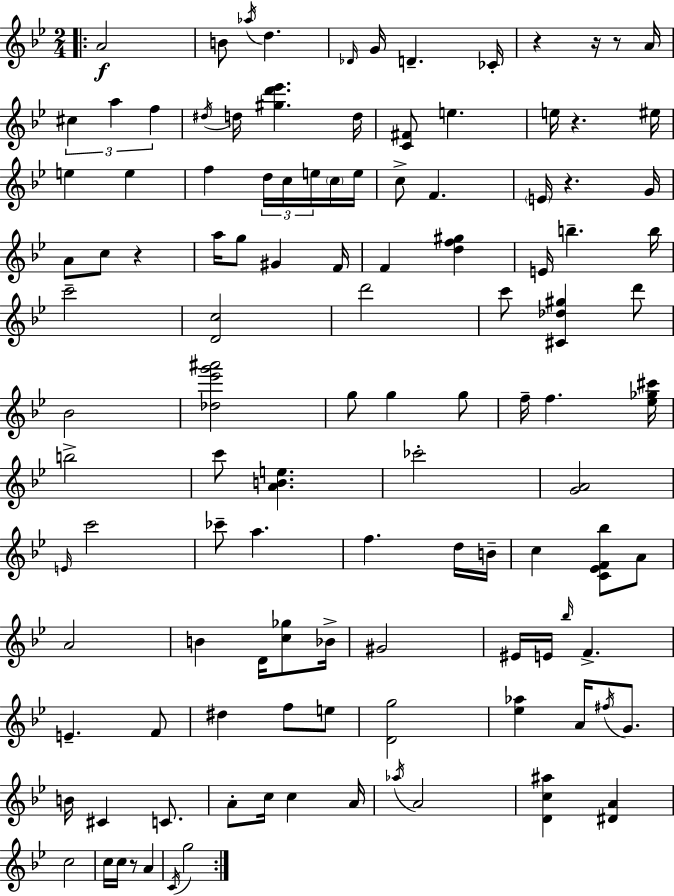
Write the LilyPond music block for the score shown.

{
  \clef treble
  \numericTimeSignature
  \time 2/4
  \key g \minor
  \repeat volta 2 { \bar ".|:" a'2\f | b'8 \acciaccatura { aes''16 } d''4. | \grace { des'16 } g'16 d'4.-- ces'16-. | r4 r16 r8 a'16 | \break \tuplet 3/2 { cis''4 a''4 f''4 } | \acciaccatura { dis''16 } d''16 <gis'' d''' ees'''>4. d''16 | <c' fis'>8 e''4. | e''16 r4. eis''16 | \break e''4 e''4 | f''4 \tuplet 3/2 { d''16 c''16 e''16 } \parenthesize c''16 e''16 | c''8-> f'4. | \parenthesize e'16 r4. g'16 | \break a'8 c''8 r4 | a''16 g''8 gis'4 f'16 | f'4 <d'' f'' gis''>4 | e'16 b''4.-- b''16 | \break c'''2-- | <d' c''>2 | d'''2 | c'''8 <cis' des'' gis''>4 d'''8 | \break bes'2 | <des'' ees''' g''' ais'''>2 | g''8 g''4 g''8 | f''16-- f''4. <ees'' ges'' cis'''>16 | \break b''2-> | c'''8 <a' b' e''>4. | ces'''2-. | <g' a'>2 | \break \grace { e'16 } c'''2 | ces'''8-- a''4. | f''4. d''16 b'16-- | c''4 <c' ees' f' bes''>8 a'8 | \break a'2 | b'4 d'16 <c'' ges''>8 bes'16-> | gis'2 | eis'16 e'16 \grace { bes''16 } f'4.-> | \break e'4.-- f'8 | dis''4 f''8 e''8 | <d' g''>2 | <ees'' aes''>4 a'16 \acciaccatura { fis''16 } g'8. | \break b'16 cis'4 c'8. | a'8-. c''16 c''4 a'16 | \acciaccatura { aes''16 } a'2 | <d' c'' ais''>4 <dis' a'>4 | \break c''2 | c''16 c''16 r8 a'4 | \acciaccatura { c'16 } g''2 | }
}